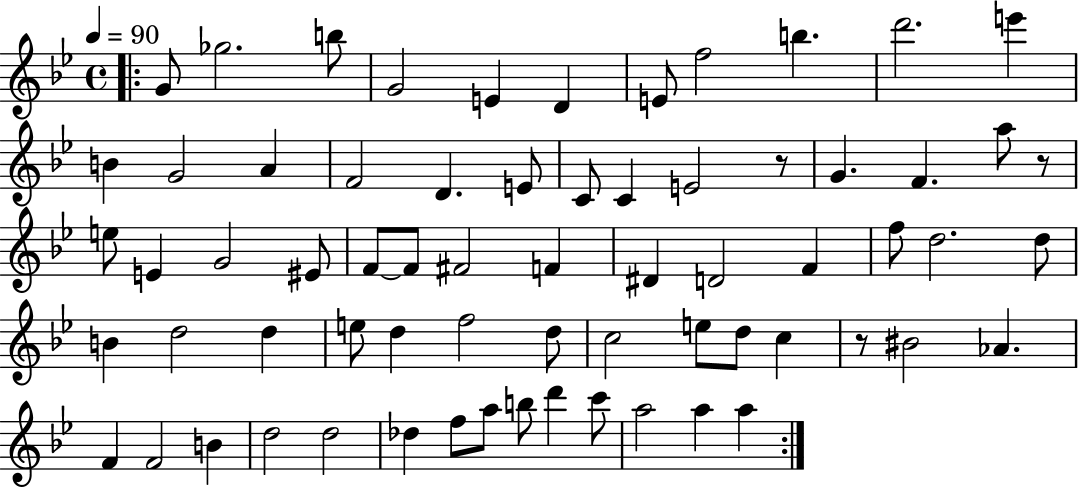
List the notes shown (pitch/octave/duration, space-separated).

G4/e Gb5/h. B5/e G4/h E4/q D4/q E4/e F5/h B5/q. D6/h. E6/q B4/q G4/h A4/q F4/h D4/q. E4/e C4/e C4/q E4/h R/e G4/q. F4/q. A5/e R/e E5/e E4/q G4/h E#4/e F4/e F4/e F#4/h F4/q D#4/q D4/h F4/q F5/e D5/h. D5/e B4/q D5/h D5/q E5/e D5/q F5/h D5/e C5/h E5/e D5/e C5/q R/e B#4/h Ab4/q. F4/q F4/h B4/q D5/h D5/h Db5/q F5/e A5/e B5/e D6/q C6/e A5/h A5/q A5/q